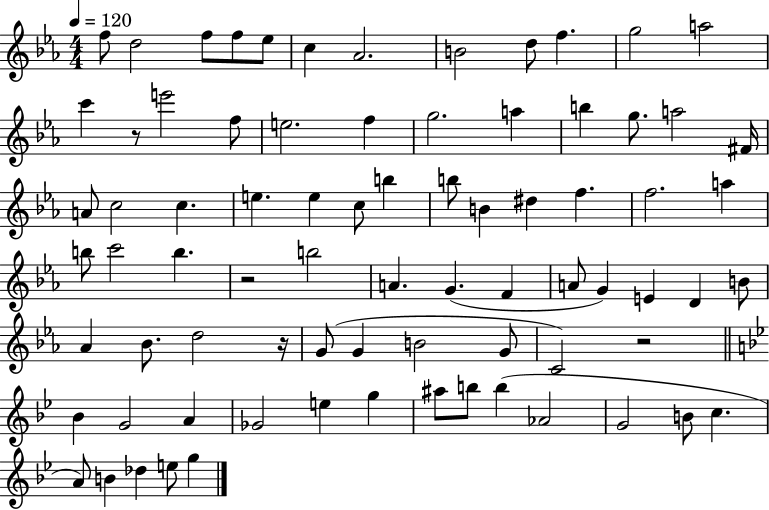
X:1
T:
M:4/4
L:1/8
Q:1/4=120
K:Eb
f d4 f f e | c2 A6 | =B4 d f3 | g4 =a4 |
c'2 z =e'4 f | =e6 f2 | g6 =a2 | =b2 g3/2 =a4 ^F/2 |
=A c4 c3 | =e3 =e2 c =b2 | =b =B2 ^d2 f3 | f6 =a2 |
=b c'4 =b3 | z4 =b4 | =A3 (G3 F2 | =A G2) =E2 D2 =B |
A2 B3/2 d4 z/2 | (G G2 =B4 G | C4) z4 ||
K:Gm
B2 G4 A2 | _G4 =e2 =g2 | ^a =b (=b2 _A4 | G4 =B c3 |
A) =B2 _d2 =e g2 |]